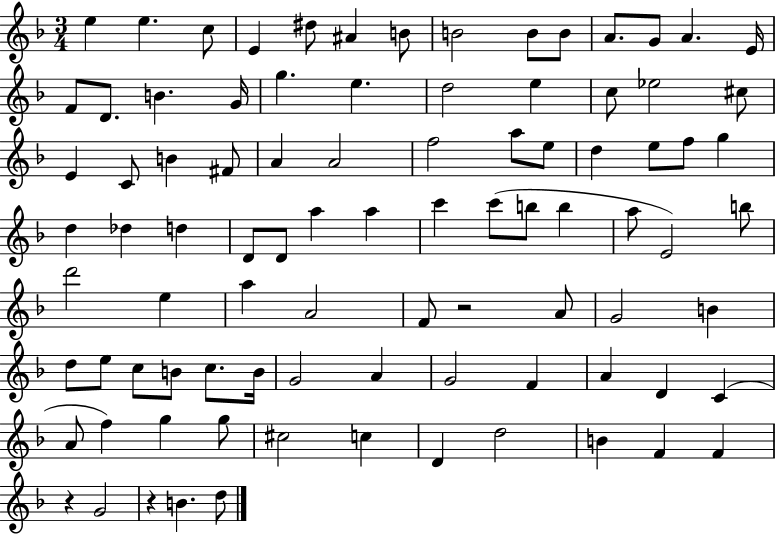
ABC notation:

X:1
T:
M:3/4
L:1/8
K:F
e2 e3 c | E2 ^d ^A2 =B | =B4 =B =B | A3/2 G A3 E/2 |
F D3/2 =B3 G/2 | g3 e3 | d4 e2 | c _e4 ^c |
E2 C =B2 ^F | A2 A4 | f4 a e | d2 e f g2 |
d2 _d2 =d2 | D D a2 a2 | c'2 (c' =b =b2 | a E4) =b |
d'4 e2 | a2 A4 | F z4 A | G4 =B2 |
d e c =B c3/2 =B/2 | G4 A2 | G4 F2 | A2 D2 (C2 |
A f2) g2 g | ^c4 =c2 | D2 d4 | =B2 F2 F2 |
z2 G4 | z2 =B3 d |]